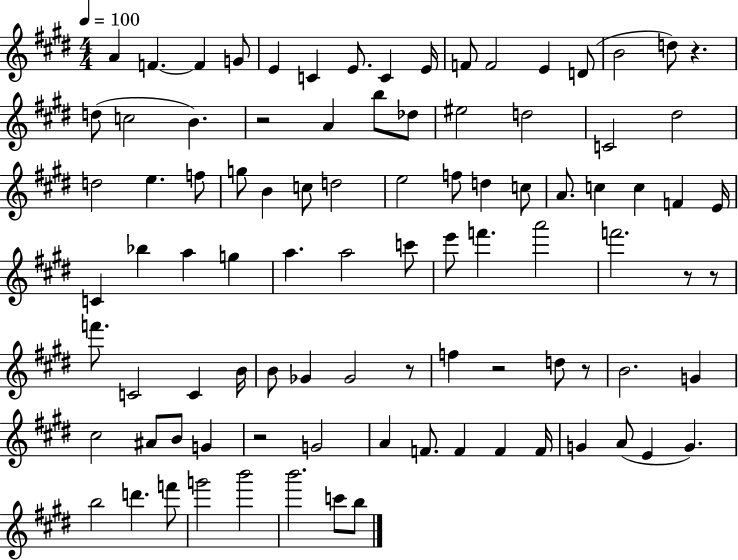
X:1
T:
M:4/4
L:1/8
Q:1/4=100
K:E
A2 =F3- =F2 =G | E2 =C2 E3/2 =C2 E/2 | =F =F4 E2 (=D | B4 =d) z3 |
(=d =c4 B3) | z4 A2 b _d | ^e4 =d4 | =C4 d4 |
=d4 e3 =f | =g B2 =c =d4 | e4 =f =d2 =c | A3/2 =c2 =c2 =F2 E/2 |
=C2 _b2 a2 =g2 | a3 a4 =c' | e' =f'3 a'4 | =f'6 z z |
=f'3/2 =C4 =C2 B/2 | B _G2 _G4 z | =f2 z4 =d z | B6 =G2 |
c4 ^A B =G2 | z4 =G4 | A2 =F3/2 =F2 =F2 =F/2 | =G2 (A E2 =G3) |
b4 =d'3 =f' | =g'4 b'4 | b'6 =c' b |]